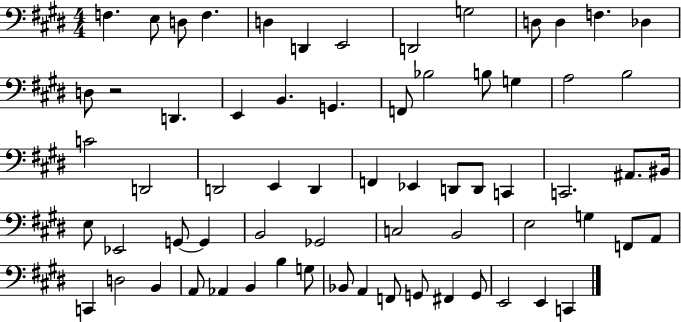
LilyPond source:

{
  \clef bass
  \numericTimeSignature
  \time 4/4
  \key e \major
  f4. e8 d8 f4. | d4 d,4 e,2 | d,2 g2 | d8 d4 f4. des4 | \break d8 r2 d,4. | e,4 b,4. g,4. | f,8 bes2 b8 g4 | a2 b2 | \break c'2 d,2 | d,2 e,4 d,4 | f,4 ees,4 d,8 d,8 c,4 | c,2. ais,8. bis,16 | \break e8 ees,2 g,8~ g,4 | b,2 ges,2 | c2 b,2 | e2 g4 f,8 a,8 | \break c,4 d2 b,4 | a,8 aes,4 b,4 b4 g8 | bes,8 a,4 f,8 g,8 fis,4 g,8 | e,2 e,4 c,4 | \break \bar "|."
}